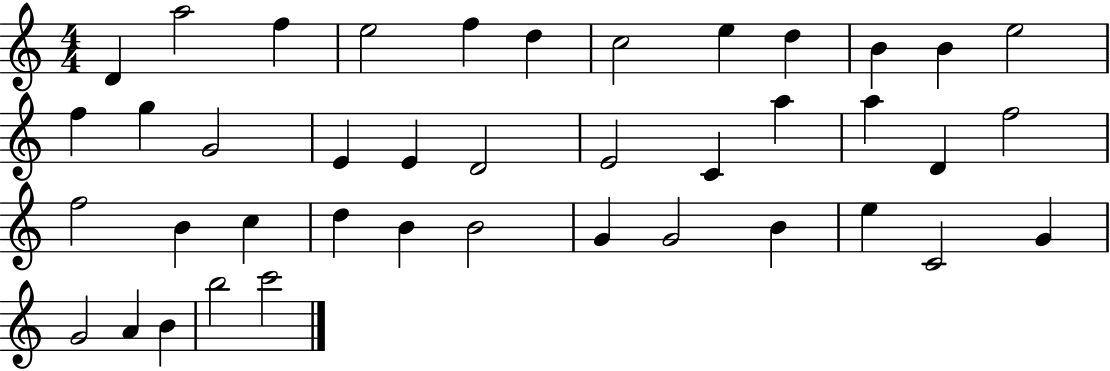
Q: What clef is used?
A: treble